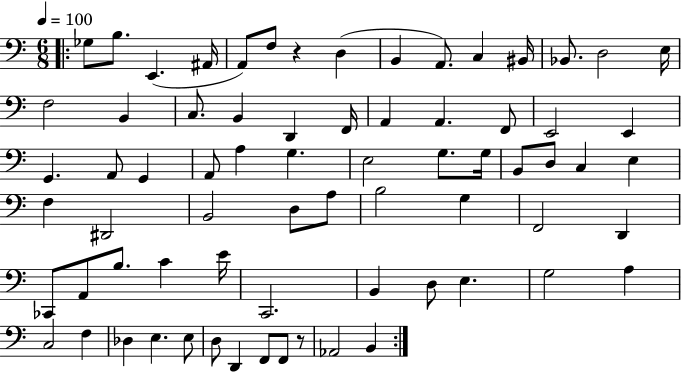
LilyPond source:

{
  \clef bass
  \numericTimeSignature
  \time 6/8
  \key c \major
  \tempo 4 = 100
  \repeat volta 2 { \bar ".|:" ges8 b8. e,4.( ais,16 | a,8) f8 r4 d4( | b,4 a,8.) c4 bis,16 | bes,8. d2 e16 | \break f2 b,4 | c8. b,4 d,4 f,16 | a,4 a,4. f,8 | e,2 e,4 | \break g,4. a,8 g,4 | a,8 a4 g4. | e2 g8. g16 | b,8 d8 c4 e4 | \break f4 dis,2 | b,2 d8 a8 | b2 g4 | f,2 d,4 | \break ces,8 a,8 b8. c'4 e'16 | c,2. | b,4 d8 e4. | g2 a4 | \break c2 f4 | des4 e4. e8 | d8 d,4 f,8 f,8 r8 | aes,2 b,4 | \break }
}